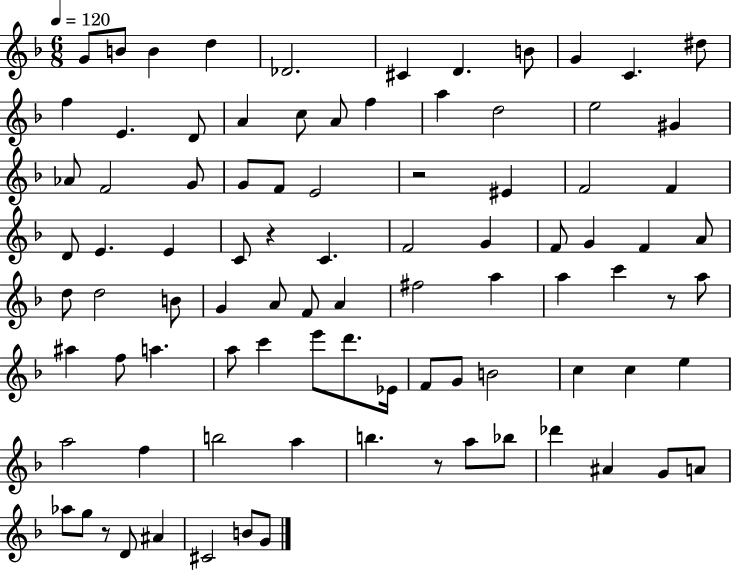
X:1
T:
M:6/8
L:1/8
Q:1/4=120
K:F
G =B =B2 d2 | _D6 | ^C2 D3 =B | G2 C3 ^d |
f2 E3 D | A2 c A f2 | a2 d4 | e4 ^G2 |
_A F4 G | G F E4 | z4 ^E2 | F4 F2 |
D E3 E2 | C z2 C3 | F4 G2 | F G2 F2 A |
d d4 =B | G2 A F A2 | ^f4 a2 | a2 c'2 z a |
^a2 f =a3 | a c'2 e' d'3/2 _E/2 | F G =B4 | c2 c2 e2 |
a4 f2 | =b4 a2 | =b3 z a _b | _d'2 ^A2 G =A |
_a g z D ^A2 | ^C4 =B G |]